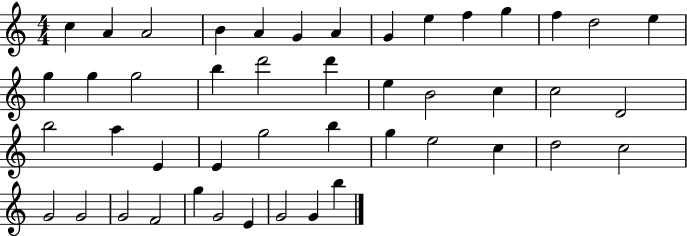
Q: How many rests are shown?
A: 0